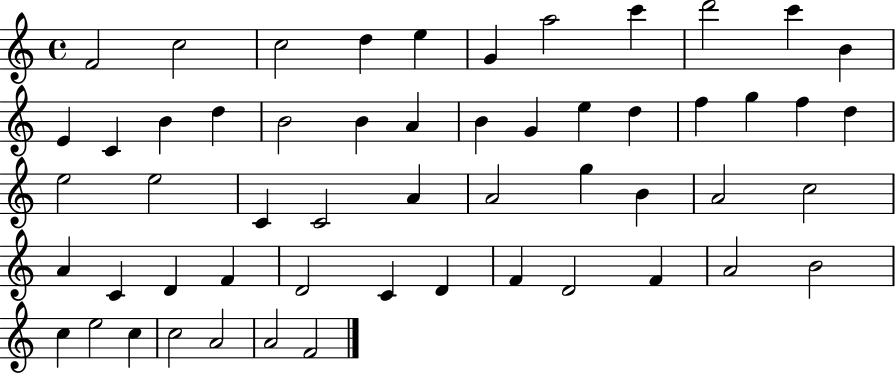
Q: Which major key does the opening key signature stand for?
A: C major